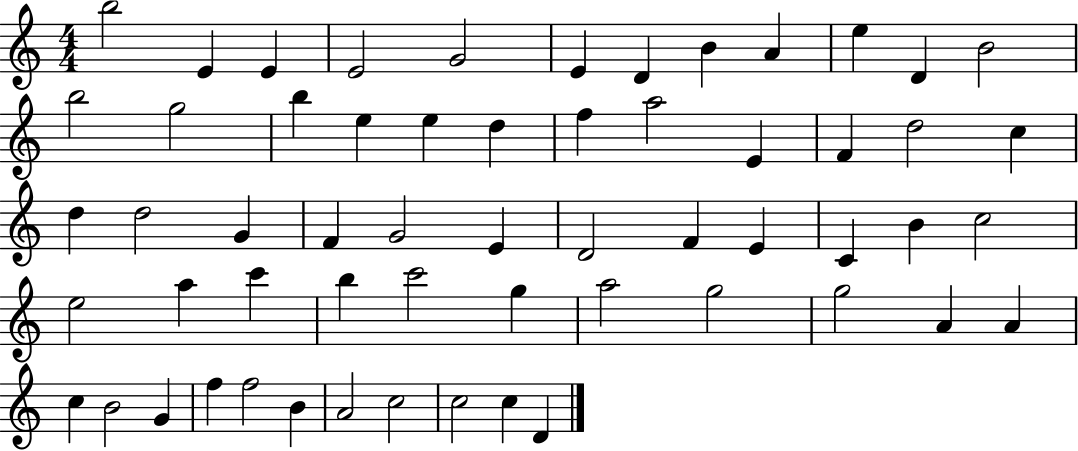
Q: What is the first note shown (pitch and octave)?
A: B5